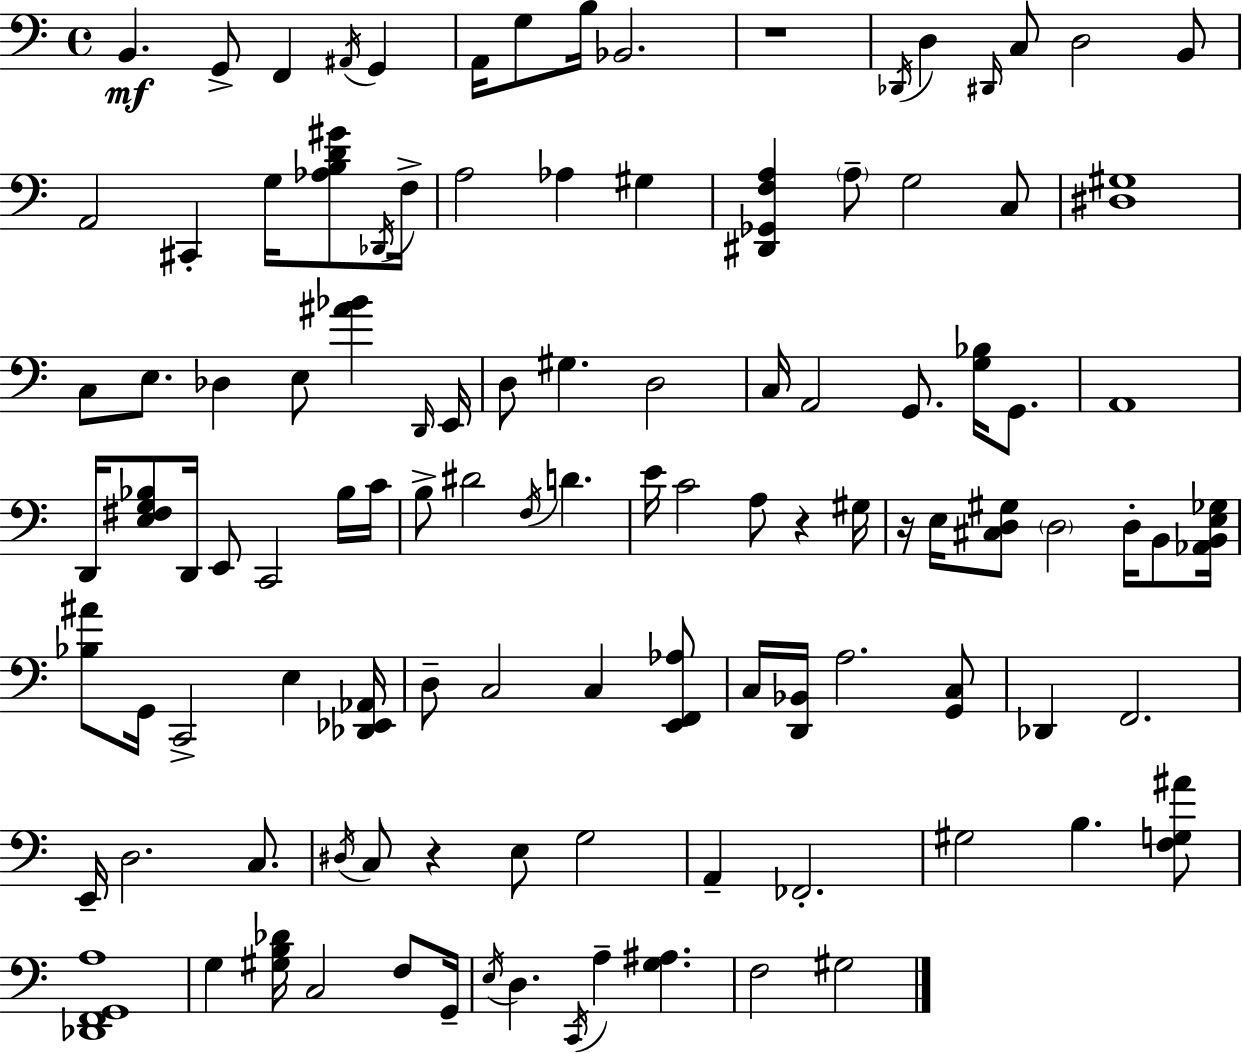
{
  \clef bass
  \time 4/4
  \defaultTimeSignature
  \key a \minor
  b,4.\mf g,8-> f,4 \acciaccatura { ais,16 } g,4 | a,16 g8 b16 bes,2. | r1 | \acciaccatura { des,16 } d4 \grace { dis,16 } c8 d2 b,8 | \break a,2 cis,4-. g16 <aes b d' gis'>8 \acciaccatura { des,16 } f16-> | a2 aes4 gis4 | <dis, ges, f a>4 \parenthesize a8-- g2 c8 | <dis gis>1 | \break c8 e8. des4 e8 <ais' bes'>4 \grace { d,16 } e,16 | d8 gis4. d2 | c16 a,2 g,8. <g bes>16 g,8. | a,1 | \break d,16 <e fis g bes>8 d,16 e,8 c,2 bes16 c'16 | b8-> dis'2 \acciaccatura { f16 } d'4. | e'16 c'2 a8 r4 gis16 | r16 e16 <cis d gis>8 \parenthesize d2 d16-. b,8 <aes, b, e ges>16 | \break <bes ais'>8 g,16 c,2-> e4 <des, ees, aes,>16 | d8-- c2 c4 <e, f, aes>8 | c16 <d, bes,>16 a2. <g, c>8 | des,4 f,2. | \break e,16-- d2. c8. | \acciaccatura { dis16 } c8 r4 e8 g2 | a,4-- fes,2.-. | gis2 b4. <f g ais'>8 | \break <des, f, g, a>1 | g4 <gis b des'>16 c2 f8 g,16-- | \acciaccatura { e16 } d4. \acciaccatura { c,16 } a4-- <g ais>4. | f2 gis2 | \break \bar "|."
}